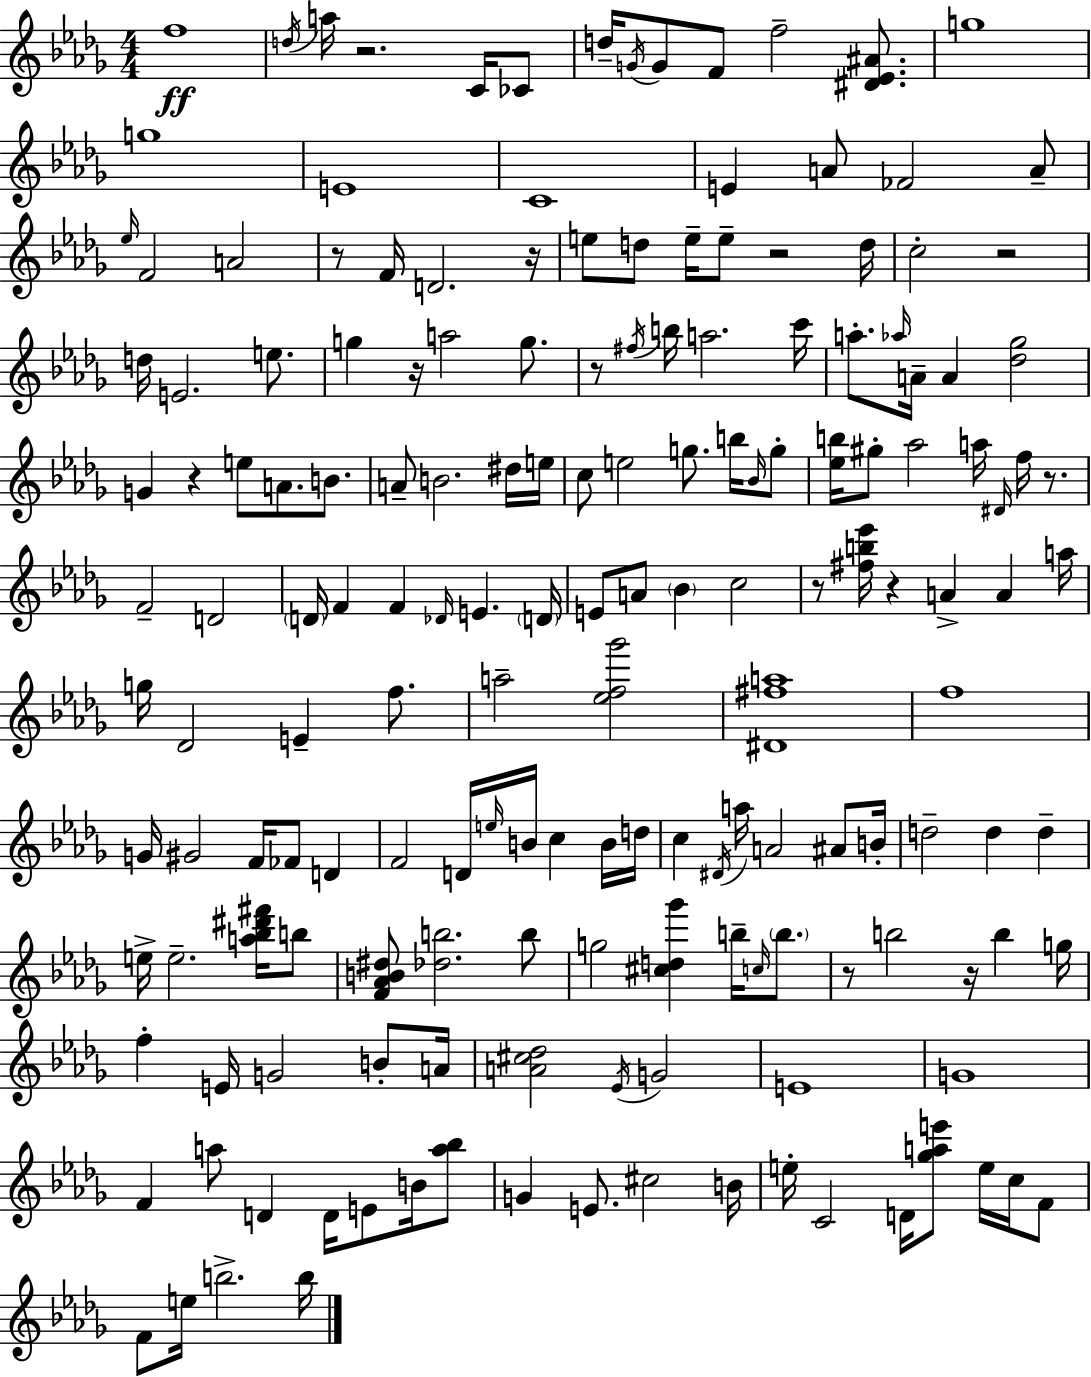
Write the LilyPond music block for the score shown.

{
  \clef treble
  \numericTimeSignature
  \time 4/4
  \key bes \minor
  f''1\ff | \acciaccatura { d''16 } a''16 r2. c'16 ces'8 | d''16-- \acciaccatura { g'16 } g'8 f'8 f''2-- <dis' ees' ais'>8. | g''1 | \break g''1 | e'1 | c'1 | e'4 a'8 fes'2 a'8-- | \break \grace { ees''16 } f'2 a'2 | r8 f'16 d'2. r16 | e''8 d''8 e''16-- e''8-- r2 d''16 | c''2-. r2 | \break d''16 e'2. e''8. | g''4 r16 a''2 g''8. | r8 \acciaccatura { fis''16 } b''16 a''2. c'''16 | a''8.-. \grace { aes''16 } a'16-- a'4 <des'' ges''>2 | \break g'4 r4 e''8 a'8. b'8. | a'8-- b'2. dis''16 e''16 | c''8 e''2 g''8. b''16 \grace { bes'16 } g''8-. | <ees'' b''>16 gis''8-. aes''2 a''16 \grace { dis'16 } f''16 r8. | \break f'2-- d'2 | \parenthesize d'16 f'4 f'4 \grace { des'16 } e'4. \parenthesize d'16 | e'8 a'8 \parenthesize bes'4 c''2 | r8 <fis'' b'' ees'''>16 r4 a'4-> a'4 a''16 | \break g''16 des'2 e'4-- f''8. | a''2-- <ees'' f'' ges'''>2 | <dis' fis'' a''>1 | f''1 | \break g'16 gis'2 f'16 fes'8 d'4 | f'2 d'16 \grace { e''16 } b'16 c''4 b'16 d''16 | c''4 \acciaccatura { dis'16 } a''16 a'2 ais'8 b'16-. | d''2-- d''4 d''4-- | \break e''16-> e''2.-- <a'' bes'' dis''' fis'''>16 b''8 | <f' aes' b' dis''>8 <des'' b''>2. b''8 | g''2 <cis'' d'' ges'''>4 b''16-- \grace { c''16 } \parenthesize b''8. | r8 b''2 r16 b''4 g''16 | \break f''4-. e'16 g'2 b'8-. a'16 | <a' cis'' des''>2 \acciaccatura { ees'16 } g'2 | e'1 | g'1 | \break f'4 a''8 d'4 d'16 e'8 b'16 <a'' bes''>8 | g'4 e'8. cis''2 b'16 | e''16-. c'2 d'16 <ges'' a'' e'''>8 e''16 c''16 f'8 | f'8 e''16 b''2.-> b''16 | \break \bar "|."
}